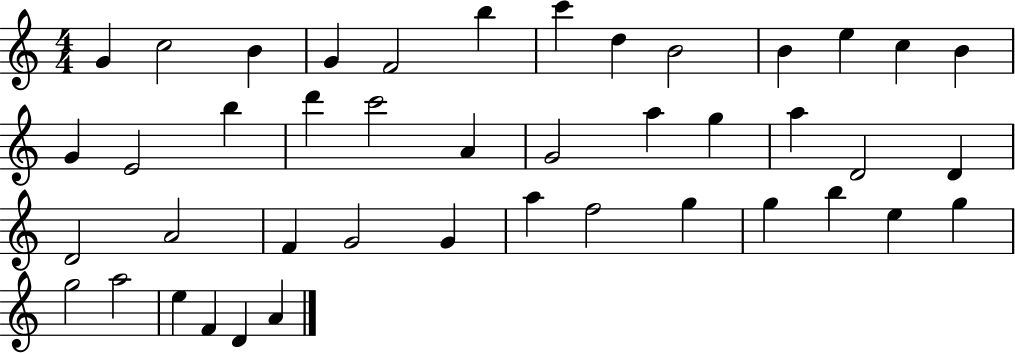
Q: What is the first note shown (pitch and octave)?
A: G4